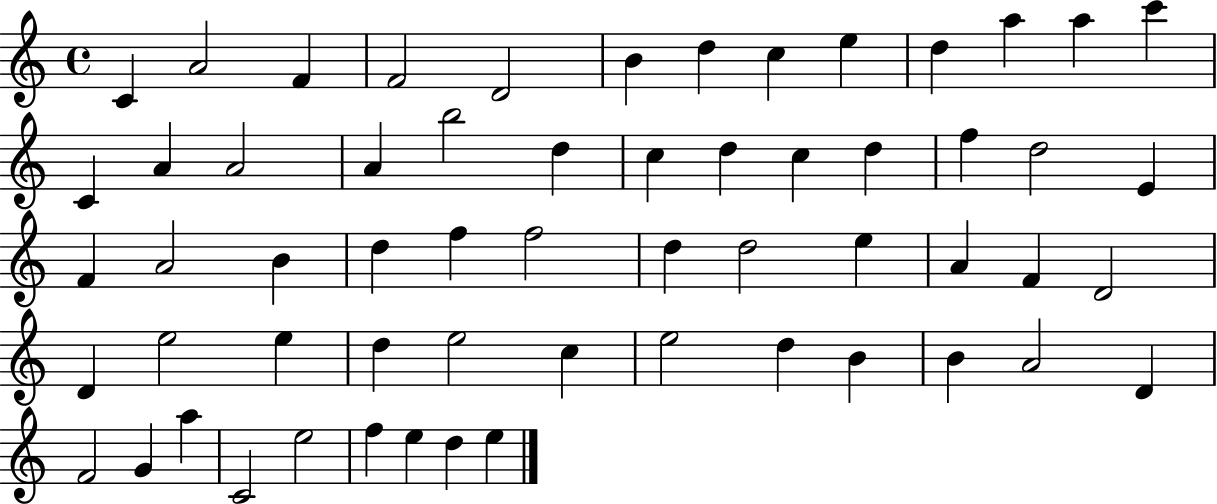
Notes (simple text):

C4/q A4/h F4/q F4/h D4/h B4/q D5/q C5/q E5/q D5/q A5/q A5/q C6/q C4/q A4/q A4/h A4/q B5/h D5/q C5/q D5/q C5/q D5/q F5/q D5/h E4/q F4/q A4/h B4/q D5/q F5/q F5/h D5/q D5/h E5/q A4/q F4/q D4/h D4/q E5/h E5/q D5/q E5/h C5/q E5/h D5/q B4/q B4/q A4/h D4/q F4/h G4/q A5/q C4/h E5/h F5/q E5/q D5/q E5/q